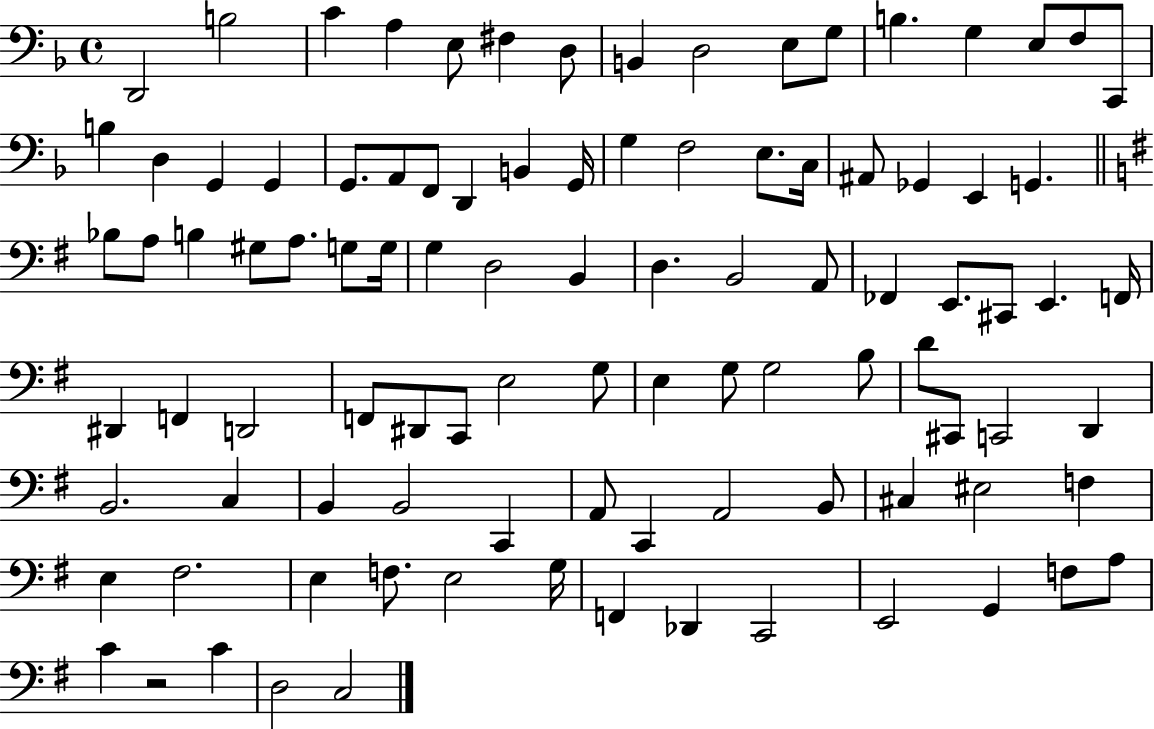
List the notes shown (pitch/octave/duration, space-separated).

D2/h B3/h C4/q A3/q E3/e F#3/q D3/e B2/q D3/h E3/e G3/e B3/q. G3/q E3/e F3/e C2/e B3/q D3/q G2/q G2/q G2/e. A2/e F2/e D2/q B2/q G2/s G3/q F3/h E3/e. C3/s A#2/e Gb2/q E2/q G2/q. Bb3/e A3/e B3/q G#3/e A3/e. G3/e G3/s G3/q D3/h B2/q D3/q. B2/h A2/e Fb2/q E2/e. C#2/e E2/q. F2/s D#2/q F2/q D2/h F2/e D#2/e C2/e E3/h G3/e E3/q G3/e G3/h B3/e D4/e C#2/e C2/h D2/q B2/h. C3/q B2/q B2/h C2/q A2/e C2/q A2/h B2/e C#3/q E#3/h F3/q E3/q F#3/h. E3/q F3/e. E3/h G3/s F2/q Db2/q C2/h E2/h G2/q F3/e A3/e C4/q R/h C4/q D3/h C3/h